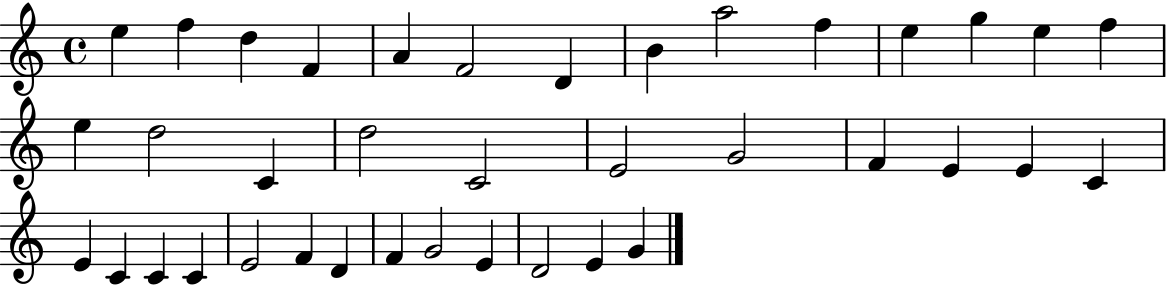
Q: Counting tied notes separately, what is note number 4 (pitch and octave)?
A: F4